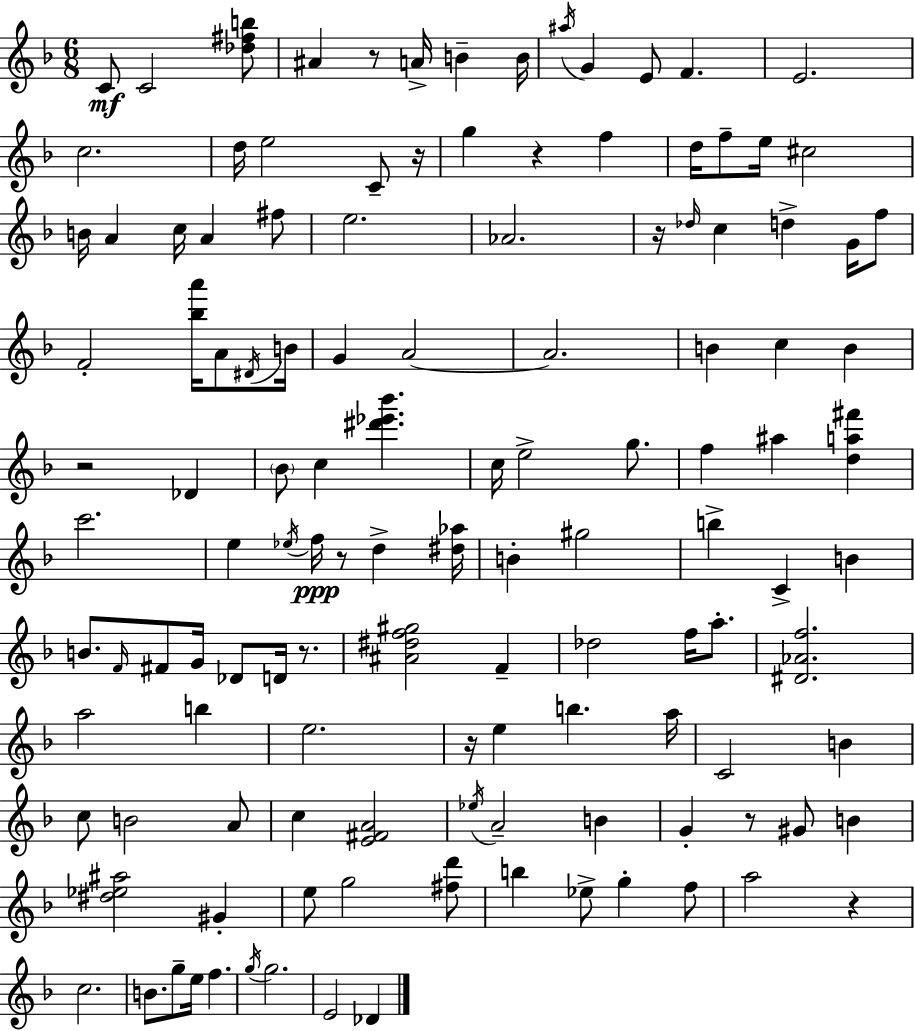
C4/e C4/h [Db5,F#5,B5]/e A#4/q R/e A4/s B4/q B4/s {A#5/s} G4/q E4/e F4/q. E4/h. C5/h. D5/s E5/h C4/e R/s G5/q R/q F5/q D5/s F5/e E5/s C#5/h B4/s A4/q C5/s A4/q F#5/e E5/h. Ab4/h. R/s {Db5/s} C5/q D5/q G4/s F5/e F4/h [Bb5,A6]/s A4/e {D#4/s} B4/s G4/q A4/h A4/h. B4/q C5/q B4/q R/h Db4/q Bb4/e C5/q [D#6,Eb6,Bb6]/q. C5/s E5/h G5/e. F5/q A#5/q [D5,A5,F#6]/q C6/h. E5/q {Eb5/s} F5/s R/e D5/q [D#5,Ab5]/s B4/q G#5/h B5/q C4/q B4/q B4/e. {F4/s} F#4/e G4/s Db4/e D4/s R/e. [A#4,D#5,F5,G#5]/h F4/q Db5/h F5/s A5/e. [D#4,Ab4,F5]/h. A5/h B5/q E5/h. R/s E5/q B5/q. A5/s C4/h B4/q C5/e B4/h A4/e C5/q [E4,F#4,A4]/h {Eb5/s} A4/h B4/q G4/q R/e G#4/e B4/q [D#5,Eb5,A#5]/h G#4/q E5/e G5/h [F#5,D6]/e B5/q Eb5/e G5/q F5/e A5/h R/q C5/h. B4/e. G5/e E5/s F5/q. {G5/s} G5/h. E4/h Db4/q